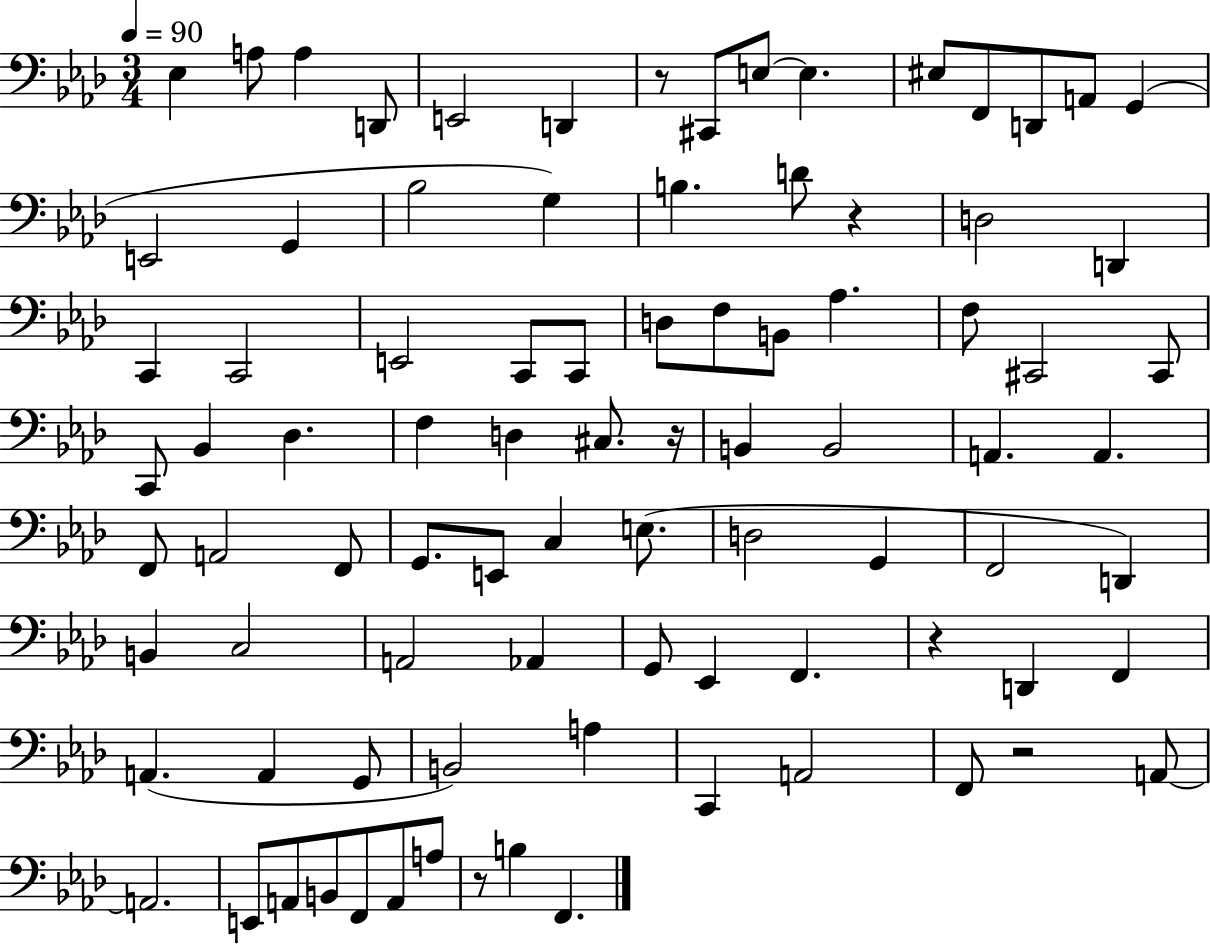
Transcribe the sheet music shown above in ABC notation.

X:1
T:
M:3/4
L:1/8
Q:1/4=90
K:Ab clef=bass
E,2 =A, =A,2 =D,, | =E,,4 =D,,2 | z ^C,, =E,- =E,3 | ^E, F,, =D,, =A,, (G,,2 |
=E,,4 G,,2 | B,4 G,2) | =B,3 =D z2 | =D,4 =D,,2 |
C,,2 C,,4 | =E,,4 C,, C,, | =D, F, =B,, A,3 | F, ^C,,4 ^C,, |
C,, B,,2 D,3 | F,2 =D,2 ^C,3/2 z/2 | =B,,2 =B,,4 | =A,,3 =A,,3 |
F,, =A,,4 F,, | G,,3/2 =E,, C,2 (=E,3/2 | =D,4 G,,2 | F,,4 =D,,2) |
=B,,2 C,4 | =A,,4 _A,,2 | G,, E,,2 F,,3 | z2 =D,,2 F,,2 |
(=A,,3 =A,,2 G,, | =B,,4) =A,2 | C,,2 =A,,4 | F,, z4 =A,,- |
=A,,6 | =E,, =A,, =B,, F,, =A,, =A, | z =B,2 F,,3 |]